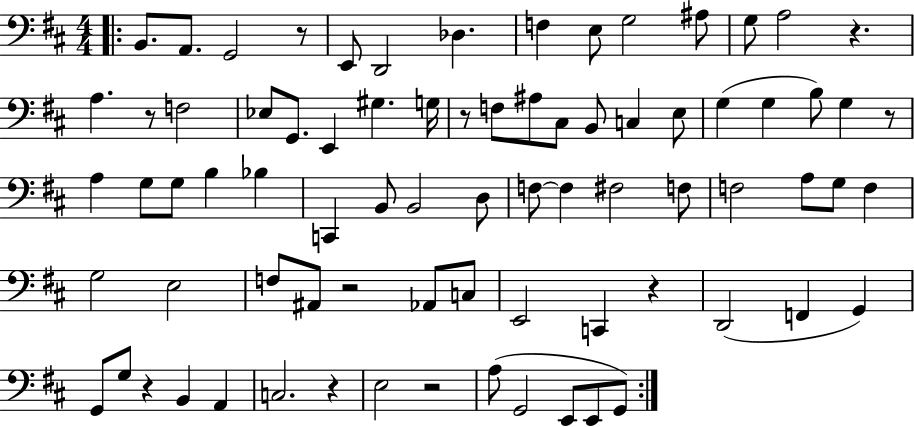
{
  \clef bass
  \numericTimeSignature
  \time 4/4
  \key d \major
  \repeat volta 2 { \bar ".|:" b,8. a,8. g,2 r8 | e,8 d,2 des4. | f4 e8 g2 ais8 | g8 a2 r4. | \break a4. r8 f2 | ees8 g,8. e,4 gis4. g16 | r8 f8 ais8 cis8 b,8 c4 e8 | g4( g4 b8) g4 r8 | \break a4 g8 g8 b4 bes4 | c,4 b,8 b,2 d8 | f8~ f4 fis2 f8 | f2 a8 g8 f4 | \break g2 e2 | f8 ais,8 r2 aes,8 c8 | e,2 c,4 r4 | d,2( f,4 g,4) | \break g,8 g8 r4 b,4 a,4 | c2. r4 | e2 r2 | a8( g,2 e,8 e,8 g,8) | \break }
}